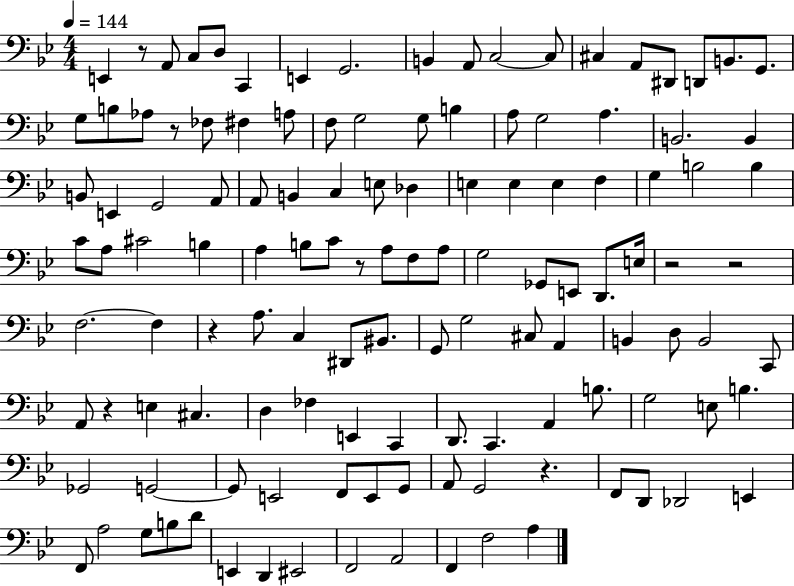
X:1
T:
M:4/4
L:1/8
Q:1/4=144
K:Bb clef=bass
=E,,2 z A,, C, D, C,,2 | =E,,2 G,,6 | =B,,2 A,, C,4- C, | ^C,2 A,, ^D,, =D,, =B,,3/2 G,,3/2 |
G, =B, _A, z _F, ^F,2 =A, | F, G,4 G, =B,2 | A, G,4 A,3 | =B,,6 =B,,2 |
=B,, =E,,2 G,,4 A,, | A,, =B,,2 C,2 =E, _D,2 | =E,2 =E,2 =E,2 F,2 | G,2 =B,4 =B,2 |
C A, ^C4 =B,2 | A,2 =B, C z A, F, A, | G,4 _G,, =E,, D,,3/2 =E,/2 | z4 z4 |
F,6- F,2 | z2 A,3/2 C,2 ^D,, ^B,,3/2 | G,, G,4 ^C, A,,2 | =B,,2 D, =B,,4 C,, |
A,, z2 =E,2 ^C,3 | D,2 _F,2 =E,,2 C,,2 | D,,3/2 C,,3 A,,2 =B,3/2 | G,4 =E, =B,3 |
_G,,4 =G,,4- | G,, =E,,4 F,, =E,, G,, | A,, G,,4 z3 | F,, D,, _D,,4 =E,,2 |
F,, A,4 G, =B, D | =E,,2 D,,2 ^E,,4 | F,,4 A,,4 | F,,2 F,4 A,2 |]